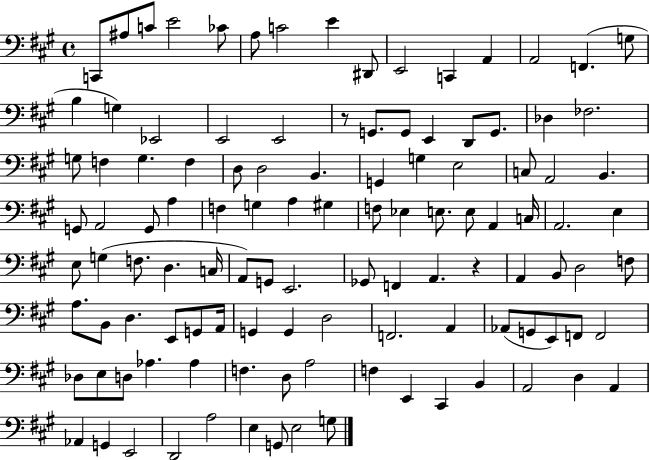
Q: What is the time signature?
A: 4/4